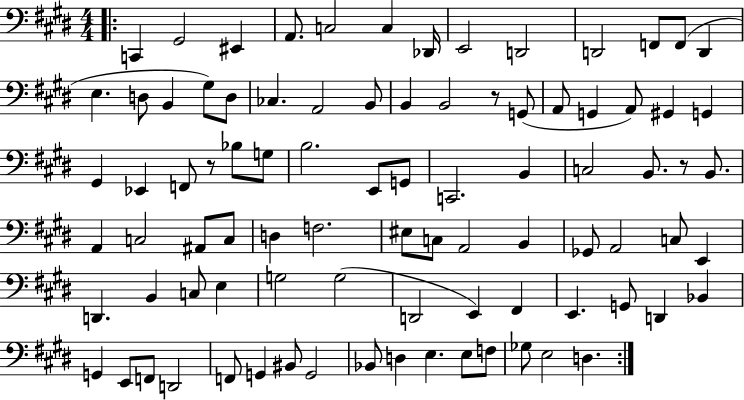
{
  \clef bass
  \numericTimeSignature
  \time 4/4
  \key e \major
  \repeat volta 2 { \bar ".|:" c,4 gis,2 eis,4 | a,8. c2 c4 des,16 | e,2 d,2 | d,2 f,8 f,8( d,4 | \break e4. d8 b,4 gis8) d8 | ces4. a,2 b,8 | b,4 b,2 r8 g,8( | a,8 g,4 a,8) gis,4 g,4 | \break gis,4 ees,4 f,8 r8 bes8 g8 | b2. e,8 g,8 | c,2. b,4 | c2 b,8. r8 b,8. | \break a,4 c2 ais,8 c8 | d4 f2. | eis8 c8 a,2 b,4 | ges,8 a,2 c8 e,4 | \break d,4. b,4 c8 e4 | g2 g2( | d,2 e,4) fis,4 | e,4. g,8 d,4 bes,4 | \break g,4 e,8 f,8 d,2 | f,8 g,4 bis,8 g,2 | bes,8 d4 e4. e8 f8 | ges8 e2 d4. | \break }
}